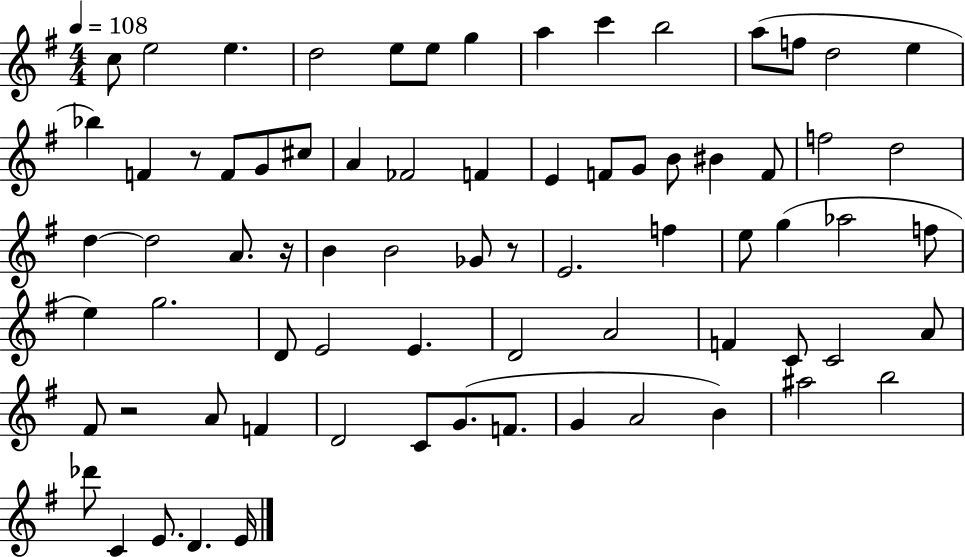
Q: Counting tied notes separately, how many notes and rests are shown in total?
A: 74